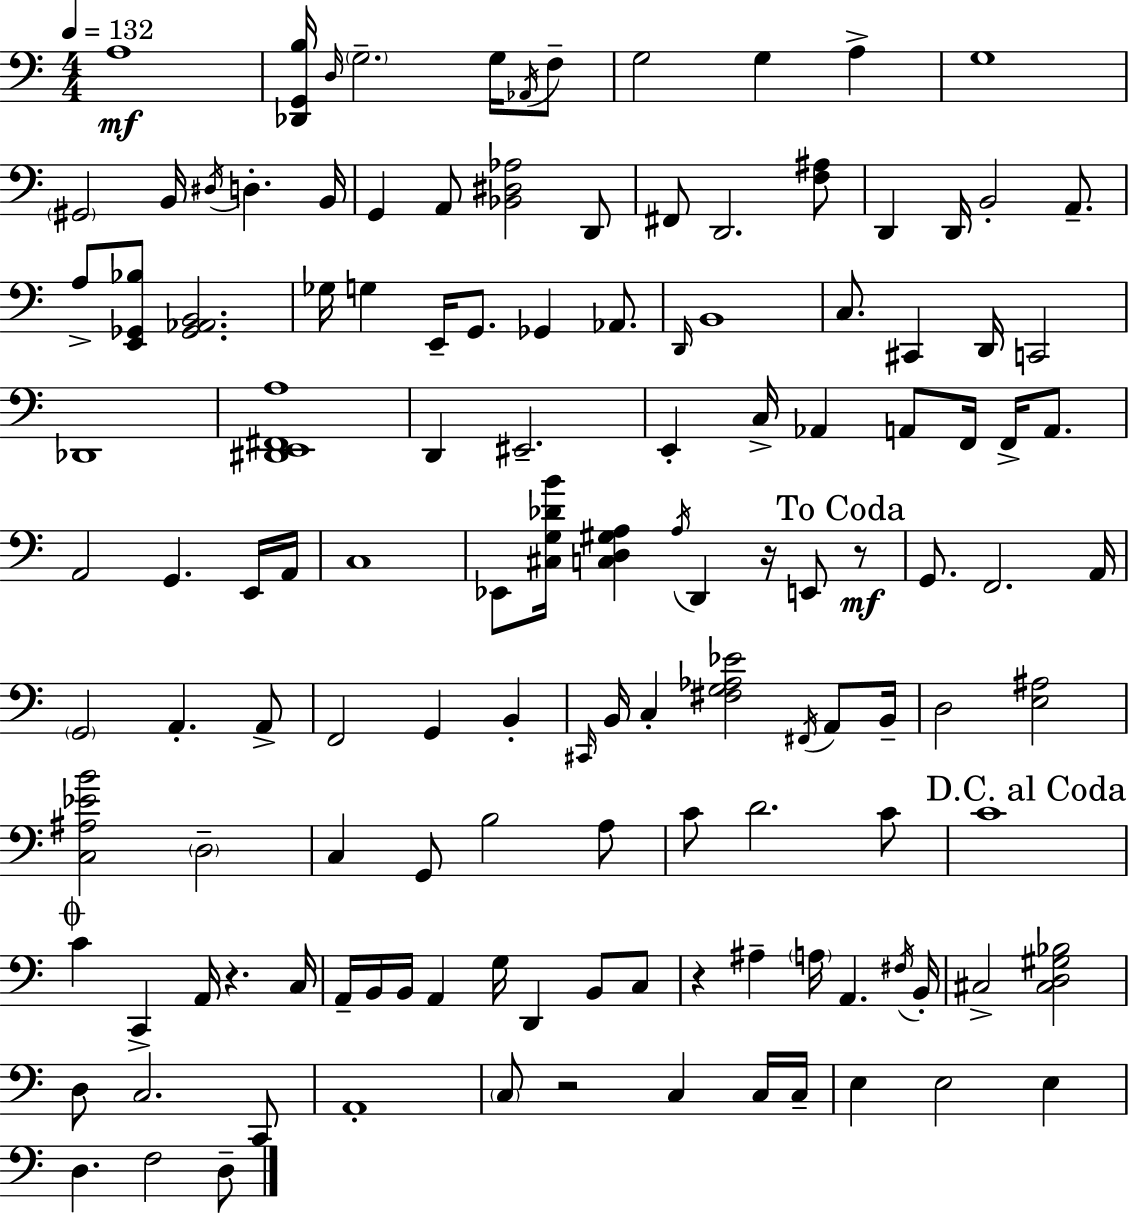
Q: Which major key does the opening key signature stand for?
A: C major